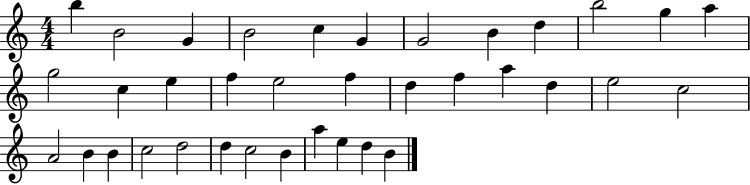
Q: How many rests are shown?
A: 0